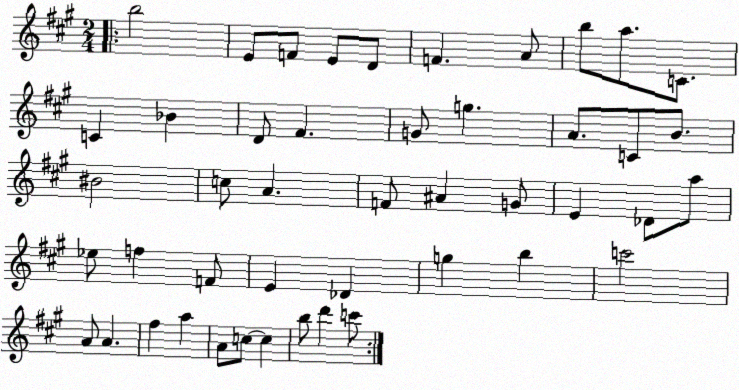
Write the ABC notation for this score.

X:1
T:
M:2/4
L:1/8
K:A
|: b4 | E =F E D | =F3 A | b a3/2 =C3/2 |
=C2 _B2 | D F3 | =G =g3 | A3/2 =C B3/2 |
^B4 | =c A3 | =F ^A2 =G | E2 _D a |
_e =f2 =F | E2 _D2 | =g2 b2 | =c'4 |
A A3 | f2 a2 | A =c- =c2 | b d'2 =c' :|